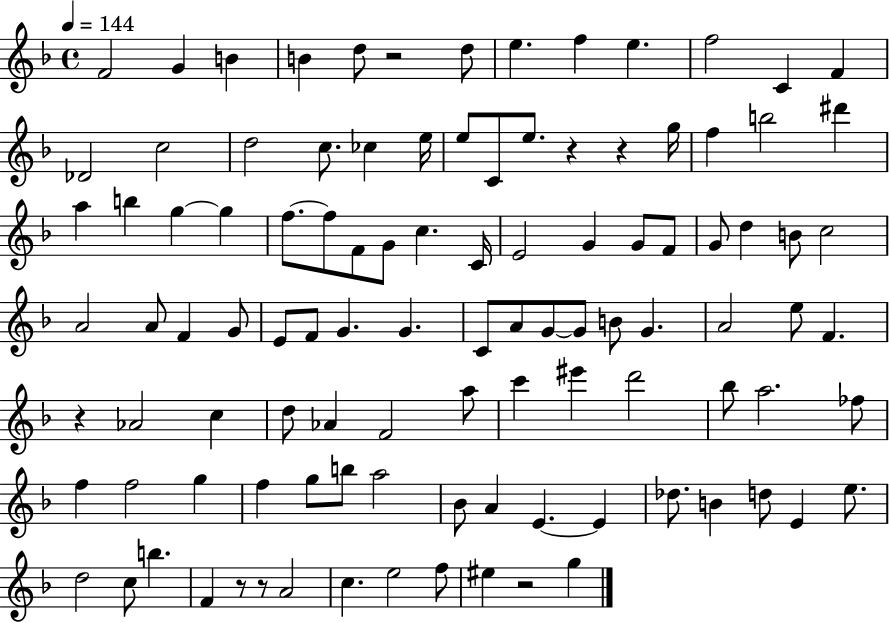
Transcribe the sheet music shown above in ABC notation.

X:1
T:
M:C
L:1/8
Q:1/4=144
K:F
F4 G2 =B2 | =B2 d z4 d | e3 f2 e3 | f4 C2 F2 |
_D4 c4 | d4 c3/2 _c2 e/2 | e C e3/2 z2 z2 g/2 | f2 =b4 ^d'2 |
a2 =b2 g2- g2 | f3/2- f F G c3 C/2 | E4 G2 G F | G d2 =B c4 |
A4 A F2 G | E F G3 G3 | C A G- G =B G3 | A4 e F3 |
z2 _A4 c2 | d _A2 F4 =a | c'2 ^e'2 d'4 | b a6 _f |
f2 f4 g2 | f2 g =b a4 | B A2 E3- E2 | _d3/2 =B2 =d E2 e3/2 |
d4 c =b3 | F2 z z A4 | c3 e4 f | ^e2 z4 g2 |]